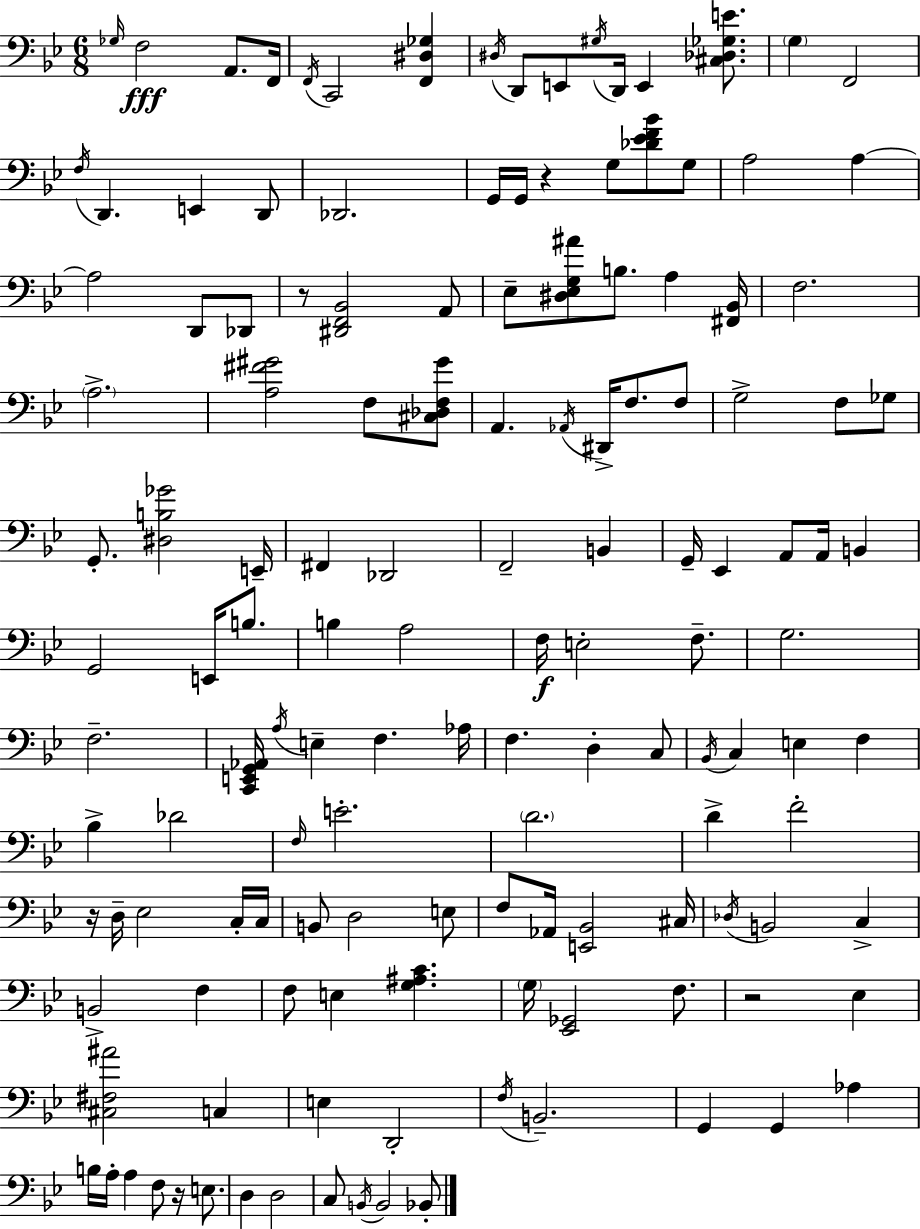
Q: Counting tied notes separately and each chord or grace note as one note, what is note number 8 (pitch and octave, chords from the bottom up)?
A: D#3